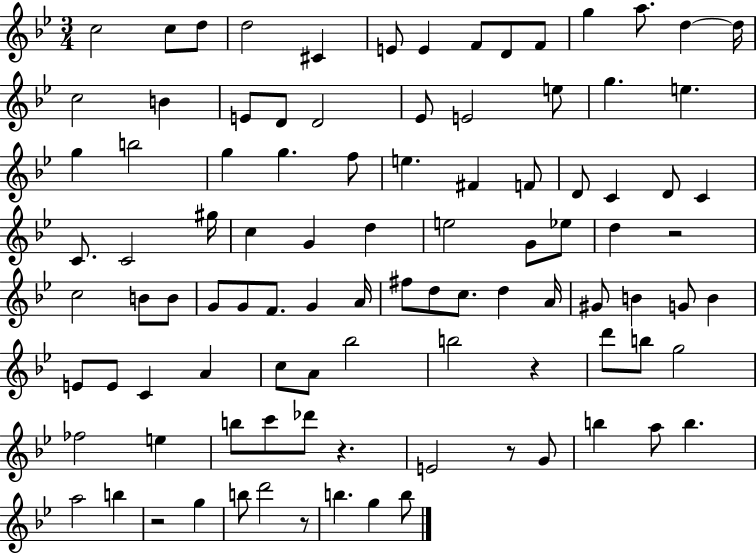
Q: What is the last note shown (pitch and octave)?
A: B5